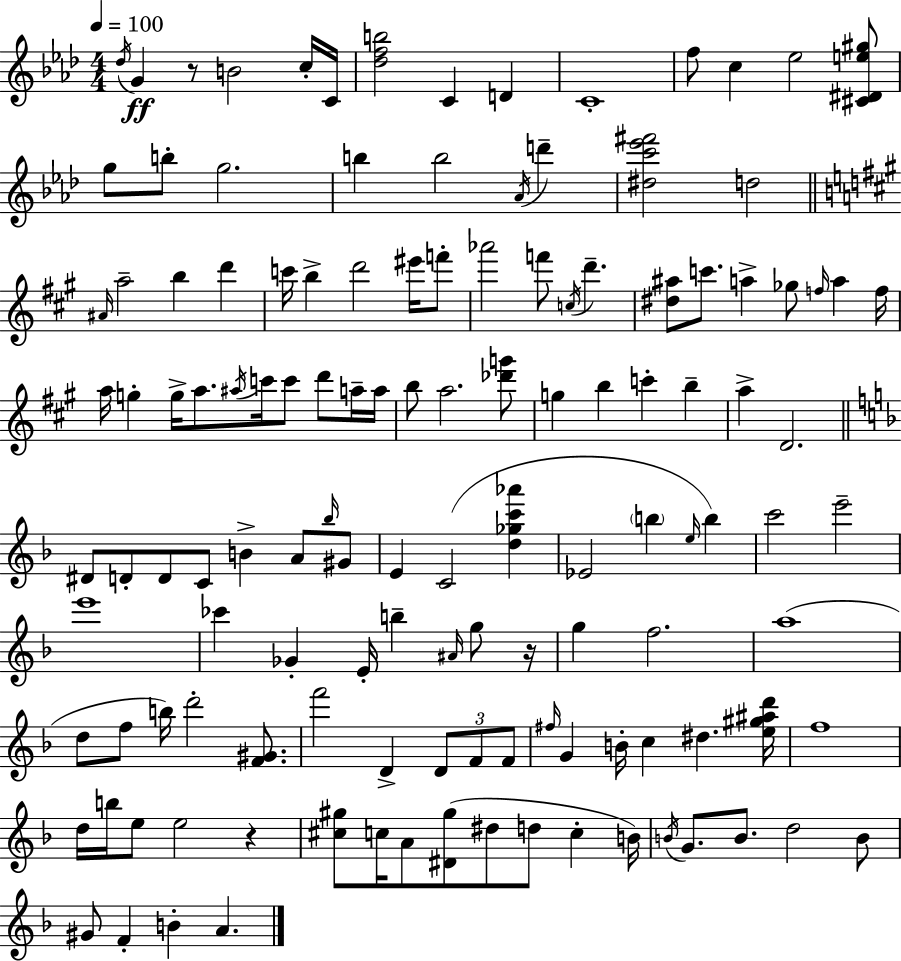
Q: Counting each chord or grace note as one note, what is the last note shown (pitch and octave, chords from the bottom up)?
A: A4